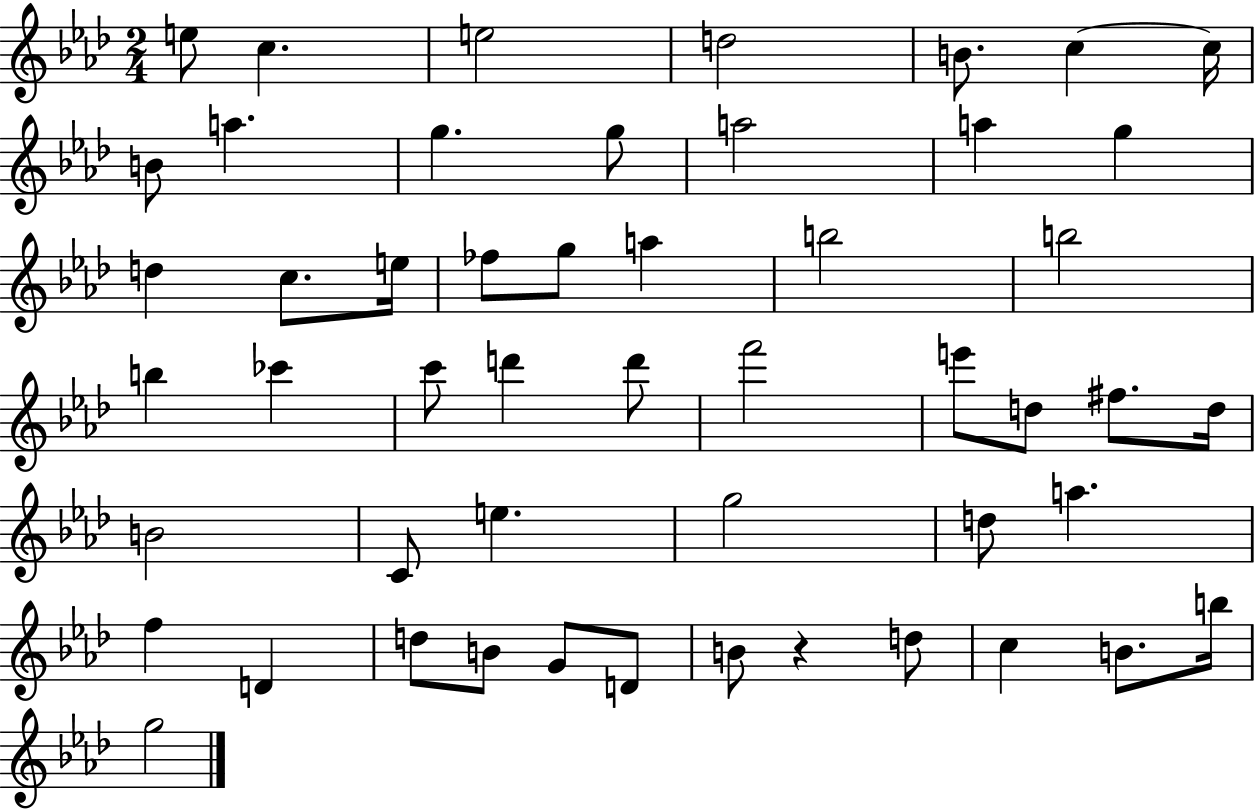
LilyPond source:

{
  \clef treble
  \numericTimeSignature
  \time 2/4
  \key aes \major
  e''8 c''4. | e''2 | d''2 | b'8. c''4~ c''16 | \break b'8 a''4. | g''4. g''8 | a''2 | a''4 g''4 | \break d''4 c''8. e''16 | fes''8 g''8 a''4 | b''2 | b''2 | \break b''4 ces'''4 | c'''8 d'''4 d'''8 | f'''2 | e'''8 d''8 fis''8. d''16 | \break b'2 | c'8 e''4. | g''2 | d''8 a''4. | \break f''4 d'4 | d''8 b'8 g'8 d'8 | b'8 r4 d''8 | c''4 b'8. b''16 | \break g''2 | \bar "|."
}